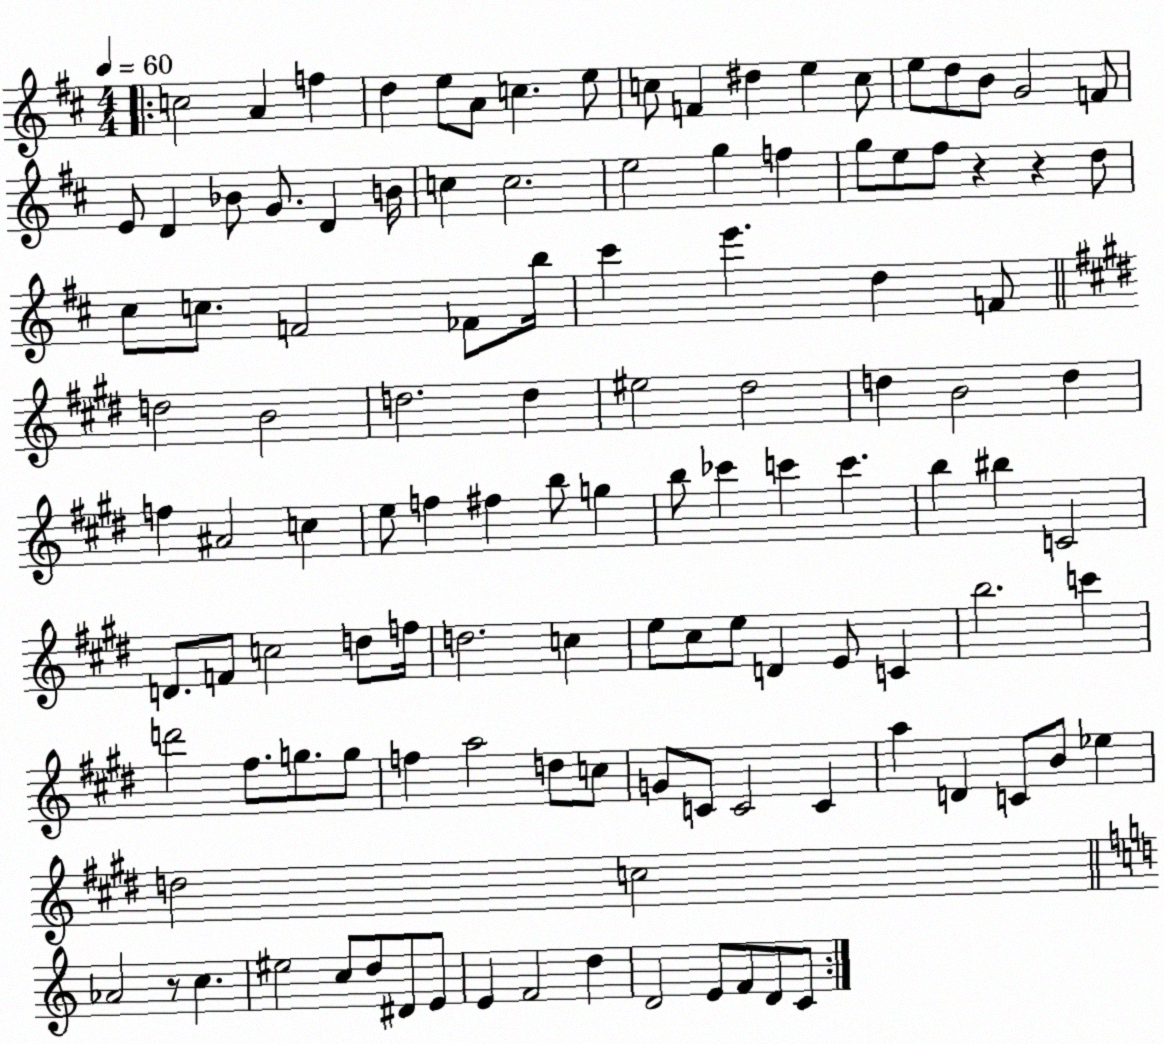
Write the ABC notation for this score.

X:1
T:
M:4/4
L:1/8
Q:1/4=60
K:D
|: =c4 A2 =f2 | d2 e A =c3 e | =c =F2 ^d2 e2 =c | e d B G4 =F |
E D2 _B G3/2 D2 =B/2 | =c2 =c6 | e4 g2 =f2 | g e f z2 z2 d |
c =c3/2 =F4 _F b/2 | c'2 e'3 d2 =F ||
K:E
=d4 B4 | =d6 =d2 | ^e4 d4 | =d2 B4 =d2 |
=f2 ^A4 =c2 | e =f2 ^f2 b =g2 | b _c'2 =c'2 =c'3 | b2 ^b2 =C4 |
=D3/2 =F =c4 =d =f/2 | =d6 =c2 | e c e =D2 E =C2 | b6 =c'2 |
=d'4 f3/2 =g3/2 =g | =f2 a4 =d =c | =G =C =C4 =C2 | a2 =D2 =C B _e2 |
=d4 =c4 ||
K:C
_A4 z c3 | ^e4 c d ^D =E | E2 F4 d2 | D4 E F D C :|